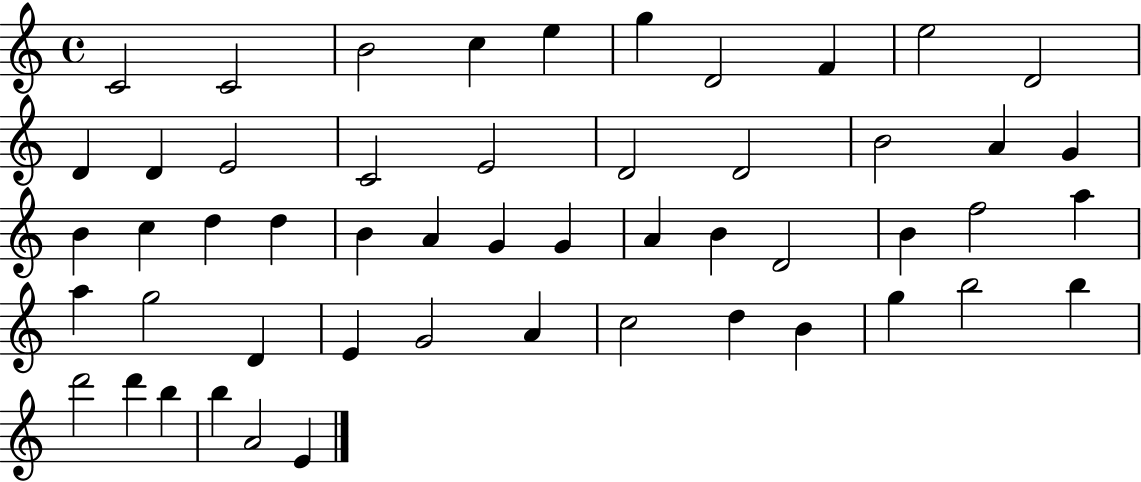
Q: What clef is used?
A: treble